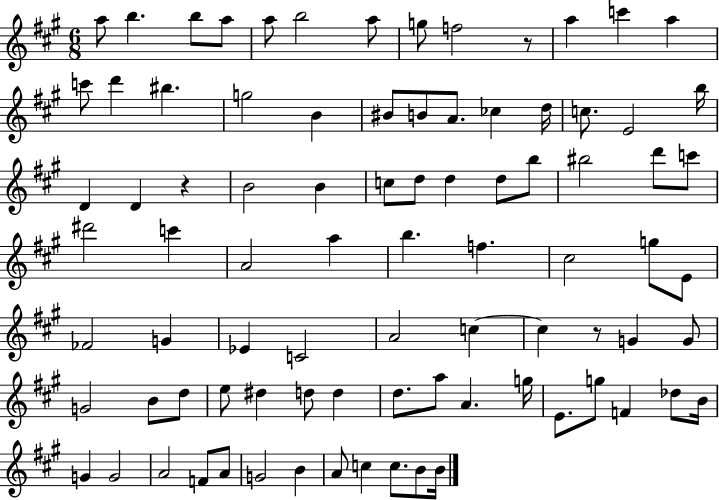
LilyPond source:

{
  \clef treble
  \numericTimeSignature
  \time 6/8
  \key a \major
  a''8 b''4. b''8 a''8 | a''8 b''2 a''8 | g''8 f''2 r8 | a''4 c'''4 a''4 | \break c'''8 d'''4 bis''4. | g''2 b'4 | bis'8 b'8 a'8. ces''4 d''16 | c''8. e'2 b''16 | \break d'4 d'4 r4 | b'2 b'4 | c''8 d''8 d''4 d''8 b''8 | bis''2 d'''8 c'''8 | \break dis'''2 c'''4 | a'2 a''4 | b''4. f''4. | cis''2 g''8 e'8 | \break fes'2 g'4 | ees'4 c'2 | a'2 c''4~ | c''4 r8 g'4 g'8 | \break g'2 b'8 d''8 | e''8 dis''4 d''8 d''4 | d''8. a''8 a'4. g''16 | e'8. g''8 f'4 des''8 b'16 | \break g'4 g'2 | a'2 f'8 a'8 | g'2 b'4 | a'8 c''4 c''8. b'8 b'16 | \break \bar "|."
}